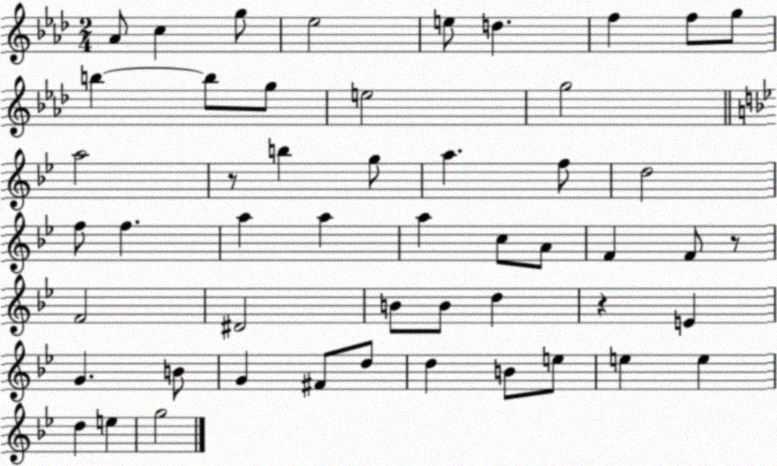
X:1
T:
M:2/4
L:1/8
K:Ab
A c2 g | e4 | =e =d3 | f2 f g |
=b2- =b g | =e4 | g4 ||
K:Gm
a4 | z =b2 g | a3 f | d4 |
f f3 | a2 a2 | a2 c A | F2 F z |
F4 | ^D4 | =B =B d2 | z2 =E2 |
G3 =B | G2 ^F d | d2 =B =e | =e2 =e2 |
d2 =e2 | g4 |]